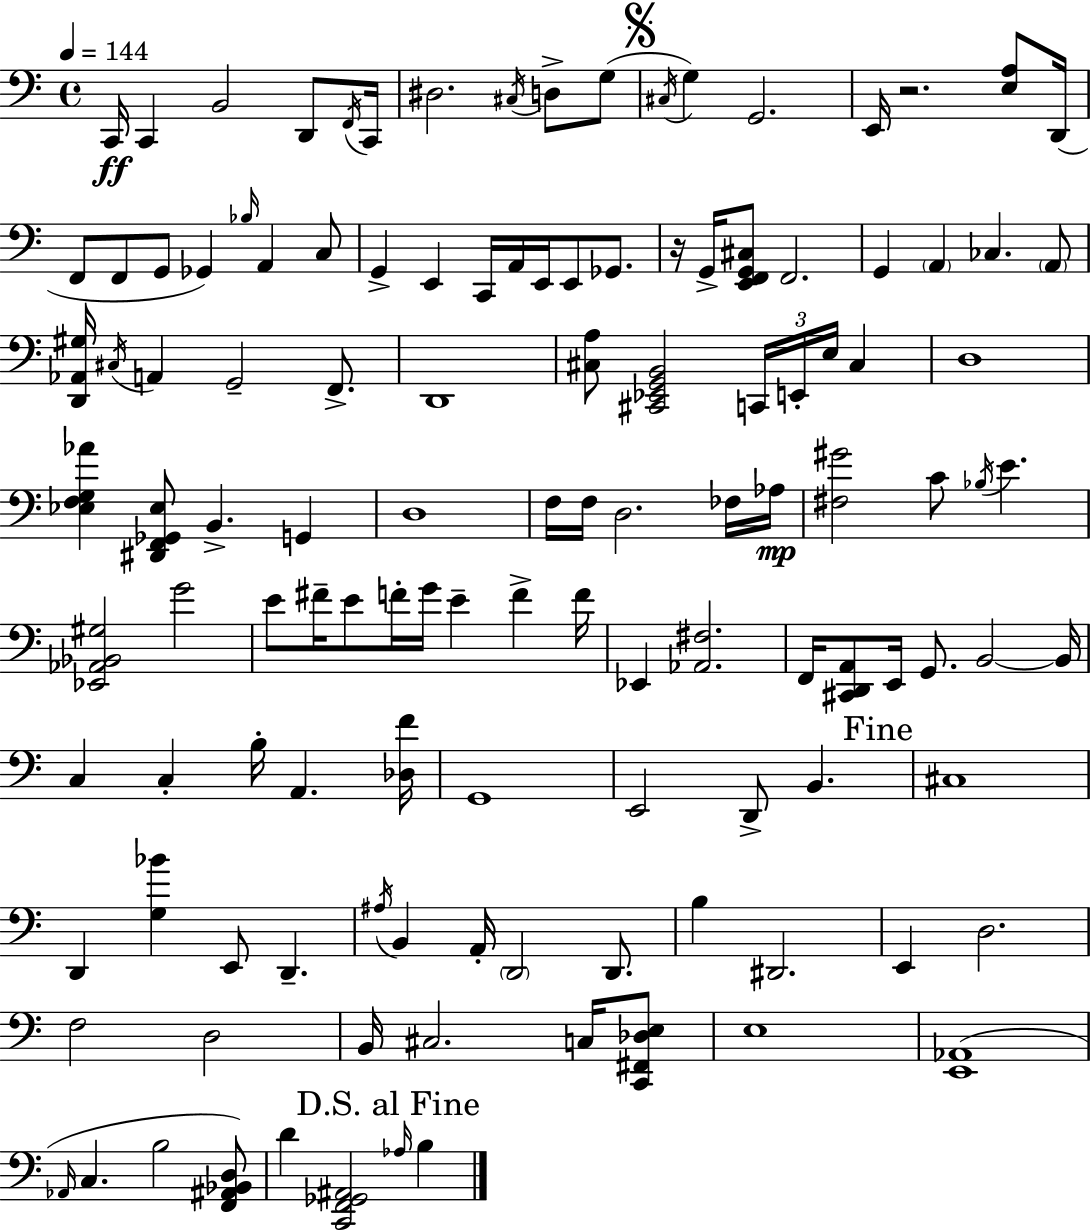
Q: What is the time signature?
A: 4/4